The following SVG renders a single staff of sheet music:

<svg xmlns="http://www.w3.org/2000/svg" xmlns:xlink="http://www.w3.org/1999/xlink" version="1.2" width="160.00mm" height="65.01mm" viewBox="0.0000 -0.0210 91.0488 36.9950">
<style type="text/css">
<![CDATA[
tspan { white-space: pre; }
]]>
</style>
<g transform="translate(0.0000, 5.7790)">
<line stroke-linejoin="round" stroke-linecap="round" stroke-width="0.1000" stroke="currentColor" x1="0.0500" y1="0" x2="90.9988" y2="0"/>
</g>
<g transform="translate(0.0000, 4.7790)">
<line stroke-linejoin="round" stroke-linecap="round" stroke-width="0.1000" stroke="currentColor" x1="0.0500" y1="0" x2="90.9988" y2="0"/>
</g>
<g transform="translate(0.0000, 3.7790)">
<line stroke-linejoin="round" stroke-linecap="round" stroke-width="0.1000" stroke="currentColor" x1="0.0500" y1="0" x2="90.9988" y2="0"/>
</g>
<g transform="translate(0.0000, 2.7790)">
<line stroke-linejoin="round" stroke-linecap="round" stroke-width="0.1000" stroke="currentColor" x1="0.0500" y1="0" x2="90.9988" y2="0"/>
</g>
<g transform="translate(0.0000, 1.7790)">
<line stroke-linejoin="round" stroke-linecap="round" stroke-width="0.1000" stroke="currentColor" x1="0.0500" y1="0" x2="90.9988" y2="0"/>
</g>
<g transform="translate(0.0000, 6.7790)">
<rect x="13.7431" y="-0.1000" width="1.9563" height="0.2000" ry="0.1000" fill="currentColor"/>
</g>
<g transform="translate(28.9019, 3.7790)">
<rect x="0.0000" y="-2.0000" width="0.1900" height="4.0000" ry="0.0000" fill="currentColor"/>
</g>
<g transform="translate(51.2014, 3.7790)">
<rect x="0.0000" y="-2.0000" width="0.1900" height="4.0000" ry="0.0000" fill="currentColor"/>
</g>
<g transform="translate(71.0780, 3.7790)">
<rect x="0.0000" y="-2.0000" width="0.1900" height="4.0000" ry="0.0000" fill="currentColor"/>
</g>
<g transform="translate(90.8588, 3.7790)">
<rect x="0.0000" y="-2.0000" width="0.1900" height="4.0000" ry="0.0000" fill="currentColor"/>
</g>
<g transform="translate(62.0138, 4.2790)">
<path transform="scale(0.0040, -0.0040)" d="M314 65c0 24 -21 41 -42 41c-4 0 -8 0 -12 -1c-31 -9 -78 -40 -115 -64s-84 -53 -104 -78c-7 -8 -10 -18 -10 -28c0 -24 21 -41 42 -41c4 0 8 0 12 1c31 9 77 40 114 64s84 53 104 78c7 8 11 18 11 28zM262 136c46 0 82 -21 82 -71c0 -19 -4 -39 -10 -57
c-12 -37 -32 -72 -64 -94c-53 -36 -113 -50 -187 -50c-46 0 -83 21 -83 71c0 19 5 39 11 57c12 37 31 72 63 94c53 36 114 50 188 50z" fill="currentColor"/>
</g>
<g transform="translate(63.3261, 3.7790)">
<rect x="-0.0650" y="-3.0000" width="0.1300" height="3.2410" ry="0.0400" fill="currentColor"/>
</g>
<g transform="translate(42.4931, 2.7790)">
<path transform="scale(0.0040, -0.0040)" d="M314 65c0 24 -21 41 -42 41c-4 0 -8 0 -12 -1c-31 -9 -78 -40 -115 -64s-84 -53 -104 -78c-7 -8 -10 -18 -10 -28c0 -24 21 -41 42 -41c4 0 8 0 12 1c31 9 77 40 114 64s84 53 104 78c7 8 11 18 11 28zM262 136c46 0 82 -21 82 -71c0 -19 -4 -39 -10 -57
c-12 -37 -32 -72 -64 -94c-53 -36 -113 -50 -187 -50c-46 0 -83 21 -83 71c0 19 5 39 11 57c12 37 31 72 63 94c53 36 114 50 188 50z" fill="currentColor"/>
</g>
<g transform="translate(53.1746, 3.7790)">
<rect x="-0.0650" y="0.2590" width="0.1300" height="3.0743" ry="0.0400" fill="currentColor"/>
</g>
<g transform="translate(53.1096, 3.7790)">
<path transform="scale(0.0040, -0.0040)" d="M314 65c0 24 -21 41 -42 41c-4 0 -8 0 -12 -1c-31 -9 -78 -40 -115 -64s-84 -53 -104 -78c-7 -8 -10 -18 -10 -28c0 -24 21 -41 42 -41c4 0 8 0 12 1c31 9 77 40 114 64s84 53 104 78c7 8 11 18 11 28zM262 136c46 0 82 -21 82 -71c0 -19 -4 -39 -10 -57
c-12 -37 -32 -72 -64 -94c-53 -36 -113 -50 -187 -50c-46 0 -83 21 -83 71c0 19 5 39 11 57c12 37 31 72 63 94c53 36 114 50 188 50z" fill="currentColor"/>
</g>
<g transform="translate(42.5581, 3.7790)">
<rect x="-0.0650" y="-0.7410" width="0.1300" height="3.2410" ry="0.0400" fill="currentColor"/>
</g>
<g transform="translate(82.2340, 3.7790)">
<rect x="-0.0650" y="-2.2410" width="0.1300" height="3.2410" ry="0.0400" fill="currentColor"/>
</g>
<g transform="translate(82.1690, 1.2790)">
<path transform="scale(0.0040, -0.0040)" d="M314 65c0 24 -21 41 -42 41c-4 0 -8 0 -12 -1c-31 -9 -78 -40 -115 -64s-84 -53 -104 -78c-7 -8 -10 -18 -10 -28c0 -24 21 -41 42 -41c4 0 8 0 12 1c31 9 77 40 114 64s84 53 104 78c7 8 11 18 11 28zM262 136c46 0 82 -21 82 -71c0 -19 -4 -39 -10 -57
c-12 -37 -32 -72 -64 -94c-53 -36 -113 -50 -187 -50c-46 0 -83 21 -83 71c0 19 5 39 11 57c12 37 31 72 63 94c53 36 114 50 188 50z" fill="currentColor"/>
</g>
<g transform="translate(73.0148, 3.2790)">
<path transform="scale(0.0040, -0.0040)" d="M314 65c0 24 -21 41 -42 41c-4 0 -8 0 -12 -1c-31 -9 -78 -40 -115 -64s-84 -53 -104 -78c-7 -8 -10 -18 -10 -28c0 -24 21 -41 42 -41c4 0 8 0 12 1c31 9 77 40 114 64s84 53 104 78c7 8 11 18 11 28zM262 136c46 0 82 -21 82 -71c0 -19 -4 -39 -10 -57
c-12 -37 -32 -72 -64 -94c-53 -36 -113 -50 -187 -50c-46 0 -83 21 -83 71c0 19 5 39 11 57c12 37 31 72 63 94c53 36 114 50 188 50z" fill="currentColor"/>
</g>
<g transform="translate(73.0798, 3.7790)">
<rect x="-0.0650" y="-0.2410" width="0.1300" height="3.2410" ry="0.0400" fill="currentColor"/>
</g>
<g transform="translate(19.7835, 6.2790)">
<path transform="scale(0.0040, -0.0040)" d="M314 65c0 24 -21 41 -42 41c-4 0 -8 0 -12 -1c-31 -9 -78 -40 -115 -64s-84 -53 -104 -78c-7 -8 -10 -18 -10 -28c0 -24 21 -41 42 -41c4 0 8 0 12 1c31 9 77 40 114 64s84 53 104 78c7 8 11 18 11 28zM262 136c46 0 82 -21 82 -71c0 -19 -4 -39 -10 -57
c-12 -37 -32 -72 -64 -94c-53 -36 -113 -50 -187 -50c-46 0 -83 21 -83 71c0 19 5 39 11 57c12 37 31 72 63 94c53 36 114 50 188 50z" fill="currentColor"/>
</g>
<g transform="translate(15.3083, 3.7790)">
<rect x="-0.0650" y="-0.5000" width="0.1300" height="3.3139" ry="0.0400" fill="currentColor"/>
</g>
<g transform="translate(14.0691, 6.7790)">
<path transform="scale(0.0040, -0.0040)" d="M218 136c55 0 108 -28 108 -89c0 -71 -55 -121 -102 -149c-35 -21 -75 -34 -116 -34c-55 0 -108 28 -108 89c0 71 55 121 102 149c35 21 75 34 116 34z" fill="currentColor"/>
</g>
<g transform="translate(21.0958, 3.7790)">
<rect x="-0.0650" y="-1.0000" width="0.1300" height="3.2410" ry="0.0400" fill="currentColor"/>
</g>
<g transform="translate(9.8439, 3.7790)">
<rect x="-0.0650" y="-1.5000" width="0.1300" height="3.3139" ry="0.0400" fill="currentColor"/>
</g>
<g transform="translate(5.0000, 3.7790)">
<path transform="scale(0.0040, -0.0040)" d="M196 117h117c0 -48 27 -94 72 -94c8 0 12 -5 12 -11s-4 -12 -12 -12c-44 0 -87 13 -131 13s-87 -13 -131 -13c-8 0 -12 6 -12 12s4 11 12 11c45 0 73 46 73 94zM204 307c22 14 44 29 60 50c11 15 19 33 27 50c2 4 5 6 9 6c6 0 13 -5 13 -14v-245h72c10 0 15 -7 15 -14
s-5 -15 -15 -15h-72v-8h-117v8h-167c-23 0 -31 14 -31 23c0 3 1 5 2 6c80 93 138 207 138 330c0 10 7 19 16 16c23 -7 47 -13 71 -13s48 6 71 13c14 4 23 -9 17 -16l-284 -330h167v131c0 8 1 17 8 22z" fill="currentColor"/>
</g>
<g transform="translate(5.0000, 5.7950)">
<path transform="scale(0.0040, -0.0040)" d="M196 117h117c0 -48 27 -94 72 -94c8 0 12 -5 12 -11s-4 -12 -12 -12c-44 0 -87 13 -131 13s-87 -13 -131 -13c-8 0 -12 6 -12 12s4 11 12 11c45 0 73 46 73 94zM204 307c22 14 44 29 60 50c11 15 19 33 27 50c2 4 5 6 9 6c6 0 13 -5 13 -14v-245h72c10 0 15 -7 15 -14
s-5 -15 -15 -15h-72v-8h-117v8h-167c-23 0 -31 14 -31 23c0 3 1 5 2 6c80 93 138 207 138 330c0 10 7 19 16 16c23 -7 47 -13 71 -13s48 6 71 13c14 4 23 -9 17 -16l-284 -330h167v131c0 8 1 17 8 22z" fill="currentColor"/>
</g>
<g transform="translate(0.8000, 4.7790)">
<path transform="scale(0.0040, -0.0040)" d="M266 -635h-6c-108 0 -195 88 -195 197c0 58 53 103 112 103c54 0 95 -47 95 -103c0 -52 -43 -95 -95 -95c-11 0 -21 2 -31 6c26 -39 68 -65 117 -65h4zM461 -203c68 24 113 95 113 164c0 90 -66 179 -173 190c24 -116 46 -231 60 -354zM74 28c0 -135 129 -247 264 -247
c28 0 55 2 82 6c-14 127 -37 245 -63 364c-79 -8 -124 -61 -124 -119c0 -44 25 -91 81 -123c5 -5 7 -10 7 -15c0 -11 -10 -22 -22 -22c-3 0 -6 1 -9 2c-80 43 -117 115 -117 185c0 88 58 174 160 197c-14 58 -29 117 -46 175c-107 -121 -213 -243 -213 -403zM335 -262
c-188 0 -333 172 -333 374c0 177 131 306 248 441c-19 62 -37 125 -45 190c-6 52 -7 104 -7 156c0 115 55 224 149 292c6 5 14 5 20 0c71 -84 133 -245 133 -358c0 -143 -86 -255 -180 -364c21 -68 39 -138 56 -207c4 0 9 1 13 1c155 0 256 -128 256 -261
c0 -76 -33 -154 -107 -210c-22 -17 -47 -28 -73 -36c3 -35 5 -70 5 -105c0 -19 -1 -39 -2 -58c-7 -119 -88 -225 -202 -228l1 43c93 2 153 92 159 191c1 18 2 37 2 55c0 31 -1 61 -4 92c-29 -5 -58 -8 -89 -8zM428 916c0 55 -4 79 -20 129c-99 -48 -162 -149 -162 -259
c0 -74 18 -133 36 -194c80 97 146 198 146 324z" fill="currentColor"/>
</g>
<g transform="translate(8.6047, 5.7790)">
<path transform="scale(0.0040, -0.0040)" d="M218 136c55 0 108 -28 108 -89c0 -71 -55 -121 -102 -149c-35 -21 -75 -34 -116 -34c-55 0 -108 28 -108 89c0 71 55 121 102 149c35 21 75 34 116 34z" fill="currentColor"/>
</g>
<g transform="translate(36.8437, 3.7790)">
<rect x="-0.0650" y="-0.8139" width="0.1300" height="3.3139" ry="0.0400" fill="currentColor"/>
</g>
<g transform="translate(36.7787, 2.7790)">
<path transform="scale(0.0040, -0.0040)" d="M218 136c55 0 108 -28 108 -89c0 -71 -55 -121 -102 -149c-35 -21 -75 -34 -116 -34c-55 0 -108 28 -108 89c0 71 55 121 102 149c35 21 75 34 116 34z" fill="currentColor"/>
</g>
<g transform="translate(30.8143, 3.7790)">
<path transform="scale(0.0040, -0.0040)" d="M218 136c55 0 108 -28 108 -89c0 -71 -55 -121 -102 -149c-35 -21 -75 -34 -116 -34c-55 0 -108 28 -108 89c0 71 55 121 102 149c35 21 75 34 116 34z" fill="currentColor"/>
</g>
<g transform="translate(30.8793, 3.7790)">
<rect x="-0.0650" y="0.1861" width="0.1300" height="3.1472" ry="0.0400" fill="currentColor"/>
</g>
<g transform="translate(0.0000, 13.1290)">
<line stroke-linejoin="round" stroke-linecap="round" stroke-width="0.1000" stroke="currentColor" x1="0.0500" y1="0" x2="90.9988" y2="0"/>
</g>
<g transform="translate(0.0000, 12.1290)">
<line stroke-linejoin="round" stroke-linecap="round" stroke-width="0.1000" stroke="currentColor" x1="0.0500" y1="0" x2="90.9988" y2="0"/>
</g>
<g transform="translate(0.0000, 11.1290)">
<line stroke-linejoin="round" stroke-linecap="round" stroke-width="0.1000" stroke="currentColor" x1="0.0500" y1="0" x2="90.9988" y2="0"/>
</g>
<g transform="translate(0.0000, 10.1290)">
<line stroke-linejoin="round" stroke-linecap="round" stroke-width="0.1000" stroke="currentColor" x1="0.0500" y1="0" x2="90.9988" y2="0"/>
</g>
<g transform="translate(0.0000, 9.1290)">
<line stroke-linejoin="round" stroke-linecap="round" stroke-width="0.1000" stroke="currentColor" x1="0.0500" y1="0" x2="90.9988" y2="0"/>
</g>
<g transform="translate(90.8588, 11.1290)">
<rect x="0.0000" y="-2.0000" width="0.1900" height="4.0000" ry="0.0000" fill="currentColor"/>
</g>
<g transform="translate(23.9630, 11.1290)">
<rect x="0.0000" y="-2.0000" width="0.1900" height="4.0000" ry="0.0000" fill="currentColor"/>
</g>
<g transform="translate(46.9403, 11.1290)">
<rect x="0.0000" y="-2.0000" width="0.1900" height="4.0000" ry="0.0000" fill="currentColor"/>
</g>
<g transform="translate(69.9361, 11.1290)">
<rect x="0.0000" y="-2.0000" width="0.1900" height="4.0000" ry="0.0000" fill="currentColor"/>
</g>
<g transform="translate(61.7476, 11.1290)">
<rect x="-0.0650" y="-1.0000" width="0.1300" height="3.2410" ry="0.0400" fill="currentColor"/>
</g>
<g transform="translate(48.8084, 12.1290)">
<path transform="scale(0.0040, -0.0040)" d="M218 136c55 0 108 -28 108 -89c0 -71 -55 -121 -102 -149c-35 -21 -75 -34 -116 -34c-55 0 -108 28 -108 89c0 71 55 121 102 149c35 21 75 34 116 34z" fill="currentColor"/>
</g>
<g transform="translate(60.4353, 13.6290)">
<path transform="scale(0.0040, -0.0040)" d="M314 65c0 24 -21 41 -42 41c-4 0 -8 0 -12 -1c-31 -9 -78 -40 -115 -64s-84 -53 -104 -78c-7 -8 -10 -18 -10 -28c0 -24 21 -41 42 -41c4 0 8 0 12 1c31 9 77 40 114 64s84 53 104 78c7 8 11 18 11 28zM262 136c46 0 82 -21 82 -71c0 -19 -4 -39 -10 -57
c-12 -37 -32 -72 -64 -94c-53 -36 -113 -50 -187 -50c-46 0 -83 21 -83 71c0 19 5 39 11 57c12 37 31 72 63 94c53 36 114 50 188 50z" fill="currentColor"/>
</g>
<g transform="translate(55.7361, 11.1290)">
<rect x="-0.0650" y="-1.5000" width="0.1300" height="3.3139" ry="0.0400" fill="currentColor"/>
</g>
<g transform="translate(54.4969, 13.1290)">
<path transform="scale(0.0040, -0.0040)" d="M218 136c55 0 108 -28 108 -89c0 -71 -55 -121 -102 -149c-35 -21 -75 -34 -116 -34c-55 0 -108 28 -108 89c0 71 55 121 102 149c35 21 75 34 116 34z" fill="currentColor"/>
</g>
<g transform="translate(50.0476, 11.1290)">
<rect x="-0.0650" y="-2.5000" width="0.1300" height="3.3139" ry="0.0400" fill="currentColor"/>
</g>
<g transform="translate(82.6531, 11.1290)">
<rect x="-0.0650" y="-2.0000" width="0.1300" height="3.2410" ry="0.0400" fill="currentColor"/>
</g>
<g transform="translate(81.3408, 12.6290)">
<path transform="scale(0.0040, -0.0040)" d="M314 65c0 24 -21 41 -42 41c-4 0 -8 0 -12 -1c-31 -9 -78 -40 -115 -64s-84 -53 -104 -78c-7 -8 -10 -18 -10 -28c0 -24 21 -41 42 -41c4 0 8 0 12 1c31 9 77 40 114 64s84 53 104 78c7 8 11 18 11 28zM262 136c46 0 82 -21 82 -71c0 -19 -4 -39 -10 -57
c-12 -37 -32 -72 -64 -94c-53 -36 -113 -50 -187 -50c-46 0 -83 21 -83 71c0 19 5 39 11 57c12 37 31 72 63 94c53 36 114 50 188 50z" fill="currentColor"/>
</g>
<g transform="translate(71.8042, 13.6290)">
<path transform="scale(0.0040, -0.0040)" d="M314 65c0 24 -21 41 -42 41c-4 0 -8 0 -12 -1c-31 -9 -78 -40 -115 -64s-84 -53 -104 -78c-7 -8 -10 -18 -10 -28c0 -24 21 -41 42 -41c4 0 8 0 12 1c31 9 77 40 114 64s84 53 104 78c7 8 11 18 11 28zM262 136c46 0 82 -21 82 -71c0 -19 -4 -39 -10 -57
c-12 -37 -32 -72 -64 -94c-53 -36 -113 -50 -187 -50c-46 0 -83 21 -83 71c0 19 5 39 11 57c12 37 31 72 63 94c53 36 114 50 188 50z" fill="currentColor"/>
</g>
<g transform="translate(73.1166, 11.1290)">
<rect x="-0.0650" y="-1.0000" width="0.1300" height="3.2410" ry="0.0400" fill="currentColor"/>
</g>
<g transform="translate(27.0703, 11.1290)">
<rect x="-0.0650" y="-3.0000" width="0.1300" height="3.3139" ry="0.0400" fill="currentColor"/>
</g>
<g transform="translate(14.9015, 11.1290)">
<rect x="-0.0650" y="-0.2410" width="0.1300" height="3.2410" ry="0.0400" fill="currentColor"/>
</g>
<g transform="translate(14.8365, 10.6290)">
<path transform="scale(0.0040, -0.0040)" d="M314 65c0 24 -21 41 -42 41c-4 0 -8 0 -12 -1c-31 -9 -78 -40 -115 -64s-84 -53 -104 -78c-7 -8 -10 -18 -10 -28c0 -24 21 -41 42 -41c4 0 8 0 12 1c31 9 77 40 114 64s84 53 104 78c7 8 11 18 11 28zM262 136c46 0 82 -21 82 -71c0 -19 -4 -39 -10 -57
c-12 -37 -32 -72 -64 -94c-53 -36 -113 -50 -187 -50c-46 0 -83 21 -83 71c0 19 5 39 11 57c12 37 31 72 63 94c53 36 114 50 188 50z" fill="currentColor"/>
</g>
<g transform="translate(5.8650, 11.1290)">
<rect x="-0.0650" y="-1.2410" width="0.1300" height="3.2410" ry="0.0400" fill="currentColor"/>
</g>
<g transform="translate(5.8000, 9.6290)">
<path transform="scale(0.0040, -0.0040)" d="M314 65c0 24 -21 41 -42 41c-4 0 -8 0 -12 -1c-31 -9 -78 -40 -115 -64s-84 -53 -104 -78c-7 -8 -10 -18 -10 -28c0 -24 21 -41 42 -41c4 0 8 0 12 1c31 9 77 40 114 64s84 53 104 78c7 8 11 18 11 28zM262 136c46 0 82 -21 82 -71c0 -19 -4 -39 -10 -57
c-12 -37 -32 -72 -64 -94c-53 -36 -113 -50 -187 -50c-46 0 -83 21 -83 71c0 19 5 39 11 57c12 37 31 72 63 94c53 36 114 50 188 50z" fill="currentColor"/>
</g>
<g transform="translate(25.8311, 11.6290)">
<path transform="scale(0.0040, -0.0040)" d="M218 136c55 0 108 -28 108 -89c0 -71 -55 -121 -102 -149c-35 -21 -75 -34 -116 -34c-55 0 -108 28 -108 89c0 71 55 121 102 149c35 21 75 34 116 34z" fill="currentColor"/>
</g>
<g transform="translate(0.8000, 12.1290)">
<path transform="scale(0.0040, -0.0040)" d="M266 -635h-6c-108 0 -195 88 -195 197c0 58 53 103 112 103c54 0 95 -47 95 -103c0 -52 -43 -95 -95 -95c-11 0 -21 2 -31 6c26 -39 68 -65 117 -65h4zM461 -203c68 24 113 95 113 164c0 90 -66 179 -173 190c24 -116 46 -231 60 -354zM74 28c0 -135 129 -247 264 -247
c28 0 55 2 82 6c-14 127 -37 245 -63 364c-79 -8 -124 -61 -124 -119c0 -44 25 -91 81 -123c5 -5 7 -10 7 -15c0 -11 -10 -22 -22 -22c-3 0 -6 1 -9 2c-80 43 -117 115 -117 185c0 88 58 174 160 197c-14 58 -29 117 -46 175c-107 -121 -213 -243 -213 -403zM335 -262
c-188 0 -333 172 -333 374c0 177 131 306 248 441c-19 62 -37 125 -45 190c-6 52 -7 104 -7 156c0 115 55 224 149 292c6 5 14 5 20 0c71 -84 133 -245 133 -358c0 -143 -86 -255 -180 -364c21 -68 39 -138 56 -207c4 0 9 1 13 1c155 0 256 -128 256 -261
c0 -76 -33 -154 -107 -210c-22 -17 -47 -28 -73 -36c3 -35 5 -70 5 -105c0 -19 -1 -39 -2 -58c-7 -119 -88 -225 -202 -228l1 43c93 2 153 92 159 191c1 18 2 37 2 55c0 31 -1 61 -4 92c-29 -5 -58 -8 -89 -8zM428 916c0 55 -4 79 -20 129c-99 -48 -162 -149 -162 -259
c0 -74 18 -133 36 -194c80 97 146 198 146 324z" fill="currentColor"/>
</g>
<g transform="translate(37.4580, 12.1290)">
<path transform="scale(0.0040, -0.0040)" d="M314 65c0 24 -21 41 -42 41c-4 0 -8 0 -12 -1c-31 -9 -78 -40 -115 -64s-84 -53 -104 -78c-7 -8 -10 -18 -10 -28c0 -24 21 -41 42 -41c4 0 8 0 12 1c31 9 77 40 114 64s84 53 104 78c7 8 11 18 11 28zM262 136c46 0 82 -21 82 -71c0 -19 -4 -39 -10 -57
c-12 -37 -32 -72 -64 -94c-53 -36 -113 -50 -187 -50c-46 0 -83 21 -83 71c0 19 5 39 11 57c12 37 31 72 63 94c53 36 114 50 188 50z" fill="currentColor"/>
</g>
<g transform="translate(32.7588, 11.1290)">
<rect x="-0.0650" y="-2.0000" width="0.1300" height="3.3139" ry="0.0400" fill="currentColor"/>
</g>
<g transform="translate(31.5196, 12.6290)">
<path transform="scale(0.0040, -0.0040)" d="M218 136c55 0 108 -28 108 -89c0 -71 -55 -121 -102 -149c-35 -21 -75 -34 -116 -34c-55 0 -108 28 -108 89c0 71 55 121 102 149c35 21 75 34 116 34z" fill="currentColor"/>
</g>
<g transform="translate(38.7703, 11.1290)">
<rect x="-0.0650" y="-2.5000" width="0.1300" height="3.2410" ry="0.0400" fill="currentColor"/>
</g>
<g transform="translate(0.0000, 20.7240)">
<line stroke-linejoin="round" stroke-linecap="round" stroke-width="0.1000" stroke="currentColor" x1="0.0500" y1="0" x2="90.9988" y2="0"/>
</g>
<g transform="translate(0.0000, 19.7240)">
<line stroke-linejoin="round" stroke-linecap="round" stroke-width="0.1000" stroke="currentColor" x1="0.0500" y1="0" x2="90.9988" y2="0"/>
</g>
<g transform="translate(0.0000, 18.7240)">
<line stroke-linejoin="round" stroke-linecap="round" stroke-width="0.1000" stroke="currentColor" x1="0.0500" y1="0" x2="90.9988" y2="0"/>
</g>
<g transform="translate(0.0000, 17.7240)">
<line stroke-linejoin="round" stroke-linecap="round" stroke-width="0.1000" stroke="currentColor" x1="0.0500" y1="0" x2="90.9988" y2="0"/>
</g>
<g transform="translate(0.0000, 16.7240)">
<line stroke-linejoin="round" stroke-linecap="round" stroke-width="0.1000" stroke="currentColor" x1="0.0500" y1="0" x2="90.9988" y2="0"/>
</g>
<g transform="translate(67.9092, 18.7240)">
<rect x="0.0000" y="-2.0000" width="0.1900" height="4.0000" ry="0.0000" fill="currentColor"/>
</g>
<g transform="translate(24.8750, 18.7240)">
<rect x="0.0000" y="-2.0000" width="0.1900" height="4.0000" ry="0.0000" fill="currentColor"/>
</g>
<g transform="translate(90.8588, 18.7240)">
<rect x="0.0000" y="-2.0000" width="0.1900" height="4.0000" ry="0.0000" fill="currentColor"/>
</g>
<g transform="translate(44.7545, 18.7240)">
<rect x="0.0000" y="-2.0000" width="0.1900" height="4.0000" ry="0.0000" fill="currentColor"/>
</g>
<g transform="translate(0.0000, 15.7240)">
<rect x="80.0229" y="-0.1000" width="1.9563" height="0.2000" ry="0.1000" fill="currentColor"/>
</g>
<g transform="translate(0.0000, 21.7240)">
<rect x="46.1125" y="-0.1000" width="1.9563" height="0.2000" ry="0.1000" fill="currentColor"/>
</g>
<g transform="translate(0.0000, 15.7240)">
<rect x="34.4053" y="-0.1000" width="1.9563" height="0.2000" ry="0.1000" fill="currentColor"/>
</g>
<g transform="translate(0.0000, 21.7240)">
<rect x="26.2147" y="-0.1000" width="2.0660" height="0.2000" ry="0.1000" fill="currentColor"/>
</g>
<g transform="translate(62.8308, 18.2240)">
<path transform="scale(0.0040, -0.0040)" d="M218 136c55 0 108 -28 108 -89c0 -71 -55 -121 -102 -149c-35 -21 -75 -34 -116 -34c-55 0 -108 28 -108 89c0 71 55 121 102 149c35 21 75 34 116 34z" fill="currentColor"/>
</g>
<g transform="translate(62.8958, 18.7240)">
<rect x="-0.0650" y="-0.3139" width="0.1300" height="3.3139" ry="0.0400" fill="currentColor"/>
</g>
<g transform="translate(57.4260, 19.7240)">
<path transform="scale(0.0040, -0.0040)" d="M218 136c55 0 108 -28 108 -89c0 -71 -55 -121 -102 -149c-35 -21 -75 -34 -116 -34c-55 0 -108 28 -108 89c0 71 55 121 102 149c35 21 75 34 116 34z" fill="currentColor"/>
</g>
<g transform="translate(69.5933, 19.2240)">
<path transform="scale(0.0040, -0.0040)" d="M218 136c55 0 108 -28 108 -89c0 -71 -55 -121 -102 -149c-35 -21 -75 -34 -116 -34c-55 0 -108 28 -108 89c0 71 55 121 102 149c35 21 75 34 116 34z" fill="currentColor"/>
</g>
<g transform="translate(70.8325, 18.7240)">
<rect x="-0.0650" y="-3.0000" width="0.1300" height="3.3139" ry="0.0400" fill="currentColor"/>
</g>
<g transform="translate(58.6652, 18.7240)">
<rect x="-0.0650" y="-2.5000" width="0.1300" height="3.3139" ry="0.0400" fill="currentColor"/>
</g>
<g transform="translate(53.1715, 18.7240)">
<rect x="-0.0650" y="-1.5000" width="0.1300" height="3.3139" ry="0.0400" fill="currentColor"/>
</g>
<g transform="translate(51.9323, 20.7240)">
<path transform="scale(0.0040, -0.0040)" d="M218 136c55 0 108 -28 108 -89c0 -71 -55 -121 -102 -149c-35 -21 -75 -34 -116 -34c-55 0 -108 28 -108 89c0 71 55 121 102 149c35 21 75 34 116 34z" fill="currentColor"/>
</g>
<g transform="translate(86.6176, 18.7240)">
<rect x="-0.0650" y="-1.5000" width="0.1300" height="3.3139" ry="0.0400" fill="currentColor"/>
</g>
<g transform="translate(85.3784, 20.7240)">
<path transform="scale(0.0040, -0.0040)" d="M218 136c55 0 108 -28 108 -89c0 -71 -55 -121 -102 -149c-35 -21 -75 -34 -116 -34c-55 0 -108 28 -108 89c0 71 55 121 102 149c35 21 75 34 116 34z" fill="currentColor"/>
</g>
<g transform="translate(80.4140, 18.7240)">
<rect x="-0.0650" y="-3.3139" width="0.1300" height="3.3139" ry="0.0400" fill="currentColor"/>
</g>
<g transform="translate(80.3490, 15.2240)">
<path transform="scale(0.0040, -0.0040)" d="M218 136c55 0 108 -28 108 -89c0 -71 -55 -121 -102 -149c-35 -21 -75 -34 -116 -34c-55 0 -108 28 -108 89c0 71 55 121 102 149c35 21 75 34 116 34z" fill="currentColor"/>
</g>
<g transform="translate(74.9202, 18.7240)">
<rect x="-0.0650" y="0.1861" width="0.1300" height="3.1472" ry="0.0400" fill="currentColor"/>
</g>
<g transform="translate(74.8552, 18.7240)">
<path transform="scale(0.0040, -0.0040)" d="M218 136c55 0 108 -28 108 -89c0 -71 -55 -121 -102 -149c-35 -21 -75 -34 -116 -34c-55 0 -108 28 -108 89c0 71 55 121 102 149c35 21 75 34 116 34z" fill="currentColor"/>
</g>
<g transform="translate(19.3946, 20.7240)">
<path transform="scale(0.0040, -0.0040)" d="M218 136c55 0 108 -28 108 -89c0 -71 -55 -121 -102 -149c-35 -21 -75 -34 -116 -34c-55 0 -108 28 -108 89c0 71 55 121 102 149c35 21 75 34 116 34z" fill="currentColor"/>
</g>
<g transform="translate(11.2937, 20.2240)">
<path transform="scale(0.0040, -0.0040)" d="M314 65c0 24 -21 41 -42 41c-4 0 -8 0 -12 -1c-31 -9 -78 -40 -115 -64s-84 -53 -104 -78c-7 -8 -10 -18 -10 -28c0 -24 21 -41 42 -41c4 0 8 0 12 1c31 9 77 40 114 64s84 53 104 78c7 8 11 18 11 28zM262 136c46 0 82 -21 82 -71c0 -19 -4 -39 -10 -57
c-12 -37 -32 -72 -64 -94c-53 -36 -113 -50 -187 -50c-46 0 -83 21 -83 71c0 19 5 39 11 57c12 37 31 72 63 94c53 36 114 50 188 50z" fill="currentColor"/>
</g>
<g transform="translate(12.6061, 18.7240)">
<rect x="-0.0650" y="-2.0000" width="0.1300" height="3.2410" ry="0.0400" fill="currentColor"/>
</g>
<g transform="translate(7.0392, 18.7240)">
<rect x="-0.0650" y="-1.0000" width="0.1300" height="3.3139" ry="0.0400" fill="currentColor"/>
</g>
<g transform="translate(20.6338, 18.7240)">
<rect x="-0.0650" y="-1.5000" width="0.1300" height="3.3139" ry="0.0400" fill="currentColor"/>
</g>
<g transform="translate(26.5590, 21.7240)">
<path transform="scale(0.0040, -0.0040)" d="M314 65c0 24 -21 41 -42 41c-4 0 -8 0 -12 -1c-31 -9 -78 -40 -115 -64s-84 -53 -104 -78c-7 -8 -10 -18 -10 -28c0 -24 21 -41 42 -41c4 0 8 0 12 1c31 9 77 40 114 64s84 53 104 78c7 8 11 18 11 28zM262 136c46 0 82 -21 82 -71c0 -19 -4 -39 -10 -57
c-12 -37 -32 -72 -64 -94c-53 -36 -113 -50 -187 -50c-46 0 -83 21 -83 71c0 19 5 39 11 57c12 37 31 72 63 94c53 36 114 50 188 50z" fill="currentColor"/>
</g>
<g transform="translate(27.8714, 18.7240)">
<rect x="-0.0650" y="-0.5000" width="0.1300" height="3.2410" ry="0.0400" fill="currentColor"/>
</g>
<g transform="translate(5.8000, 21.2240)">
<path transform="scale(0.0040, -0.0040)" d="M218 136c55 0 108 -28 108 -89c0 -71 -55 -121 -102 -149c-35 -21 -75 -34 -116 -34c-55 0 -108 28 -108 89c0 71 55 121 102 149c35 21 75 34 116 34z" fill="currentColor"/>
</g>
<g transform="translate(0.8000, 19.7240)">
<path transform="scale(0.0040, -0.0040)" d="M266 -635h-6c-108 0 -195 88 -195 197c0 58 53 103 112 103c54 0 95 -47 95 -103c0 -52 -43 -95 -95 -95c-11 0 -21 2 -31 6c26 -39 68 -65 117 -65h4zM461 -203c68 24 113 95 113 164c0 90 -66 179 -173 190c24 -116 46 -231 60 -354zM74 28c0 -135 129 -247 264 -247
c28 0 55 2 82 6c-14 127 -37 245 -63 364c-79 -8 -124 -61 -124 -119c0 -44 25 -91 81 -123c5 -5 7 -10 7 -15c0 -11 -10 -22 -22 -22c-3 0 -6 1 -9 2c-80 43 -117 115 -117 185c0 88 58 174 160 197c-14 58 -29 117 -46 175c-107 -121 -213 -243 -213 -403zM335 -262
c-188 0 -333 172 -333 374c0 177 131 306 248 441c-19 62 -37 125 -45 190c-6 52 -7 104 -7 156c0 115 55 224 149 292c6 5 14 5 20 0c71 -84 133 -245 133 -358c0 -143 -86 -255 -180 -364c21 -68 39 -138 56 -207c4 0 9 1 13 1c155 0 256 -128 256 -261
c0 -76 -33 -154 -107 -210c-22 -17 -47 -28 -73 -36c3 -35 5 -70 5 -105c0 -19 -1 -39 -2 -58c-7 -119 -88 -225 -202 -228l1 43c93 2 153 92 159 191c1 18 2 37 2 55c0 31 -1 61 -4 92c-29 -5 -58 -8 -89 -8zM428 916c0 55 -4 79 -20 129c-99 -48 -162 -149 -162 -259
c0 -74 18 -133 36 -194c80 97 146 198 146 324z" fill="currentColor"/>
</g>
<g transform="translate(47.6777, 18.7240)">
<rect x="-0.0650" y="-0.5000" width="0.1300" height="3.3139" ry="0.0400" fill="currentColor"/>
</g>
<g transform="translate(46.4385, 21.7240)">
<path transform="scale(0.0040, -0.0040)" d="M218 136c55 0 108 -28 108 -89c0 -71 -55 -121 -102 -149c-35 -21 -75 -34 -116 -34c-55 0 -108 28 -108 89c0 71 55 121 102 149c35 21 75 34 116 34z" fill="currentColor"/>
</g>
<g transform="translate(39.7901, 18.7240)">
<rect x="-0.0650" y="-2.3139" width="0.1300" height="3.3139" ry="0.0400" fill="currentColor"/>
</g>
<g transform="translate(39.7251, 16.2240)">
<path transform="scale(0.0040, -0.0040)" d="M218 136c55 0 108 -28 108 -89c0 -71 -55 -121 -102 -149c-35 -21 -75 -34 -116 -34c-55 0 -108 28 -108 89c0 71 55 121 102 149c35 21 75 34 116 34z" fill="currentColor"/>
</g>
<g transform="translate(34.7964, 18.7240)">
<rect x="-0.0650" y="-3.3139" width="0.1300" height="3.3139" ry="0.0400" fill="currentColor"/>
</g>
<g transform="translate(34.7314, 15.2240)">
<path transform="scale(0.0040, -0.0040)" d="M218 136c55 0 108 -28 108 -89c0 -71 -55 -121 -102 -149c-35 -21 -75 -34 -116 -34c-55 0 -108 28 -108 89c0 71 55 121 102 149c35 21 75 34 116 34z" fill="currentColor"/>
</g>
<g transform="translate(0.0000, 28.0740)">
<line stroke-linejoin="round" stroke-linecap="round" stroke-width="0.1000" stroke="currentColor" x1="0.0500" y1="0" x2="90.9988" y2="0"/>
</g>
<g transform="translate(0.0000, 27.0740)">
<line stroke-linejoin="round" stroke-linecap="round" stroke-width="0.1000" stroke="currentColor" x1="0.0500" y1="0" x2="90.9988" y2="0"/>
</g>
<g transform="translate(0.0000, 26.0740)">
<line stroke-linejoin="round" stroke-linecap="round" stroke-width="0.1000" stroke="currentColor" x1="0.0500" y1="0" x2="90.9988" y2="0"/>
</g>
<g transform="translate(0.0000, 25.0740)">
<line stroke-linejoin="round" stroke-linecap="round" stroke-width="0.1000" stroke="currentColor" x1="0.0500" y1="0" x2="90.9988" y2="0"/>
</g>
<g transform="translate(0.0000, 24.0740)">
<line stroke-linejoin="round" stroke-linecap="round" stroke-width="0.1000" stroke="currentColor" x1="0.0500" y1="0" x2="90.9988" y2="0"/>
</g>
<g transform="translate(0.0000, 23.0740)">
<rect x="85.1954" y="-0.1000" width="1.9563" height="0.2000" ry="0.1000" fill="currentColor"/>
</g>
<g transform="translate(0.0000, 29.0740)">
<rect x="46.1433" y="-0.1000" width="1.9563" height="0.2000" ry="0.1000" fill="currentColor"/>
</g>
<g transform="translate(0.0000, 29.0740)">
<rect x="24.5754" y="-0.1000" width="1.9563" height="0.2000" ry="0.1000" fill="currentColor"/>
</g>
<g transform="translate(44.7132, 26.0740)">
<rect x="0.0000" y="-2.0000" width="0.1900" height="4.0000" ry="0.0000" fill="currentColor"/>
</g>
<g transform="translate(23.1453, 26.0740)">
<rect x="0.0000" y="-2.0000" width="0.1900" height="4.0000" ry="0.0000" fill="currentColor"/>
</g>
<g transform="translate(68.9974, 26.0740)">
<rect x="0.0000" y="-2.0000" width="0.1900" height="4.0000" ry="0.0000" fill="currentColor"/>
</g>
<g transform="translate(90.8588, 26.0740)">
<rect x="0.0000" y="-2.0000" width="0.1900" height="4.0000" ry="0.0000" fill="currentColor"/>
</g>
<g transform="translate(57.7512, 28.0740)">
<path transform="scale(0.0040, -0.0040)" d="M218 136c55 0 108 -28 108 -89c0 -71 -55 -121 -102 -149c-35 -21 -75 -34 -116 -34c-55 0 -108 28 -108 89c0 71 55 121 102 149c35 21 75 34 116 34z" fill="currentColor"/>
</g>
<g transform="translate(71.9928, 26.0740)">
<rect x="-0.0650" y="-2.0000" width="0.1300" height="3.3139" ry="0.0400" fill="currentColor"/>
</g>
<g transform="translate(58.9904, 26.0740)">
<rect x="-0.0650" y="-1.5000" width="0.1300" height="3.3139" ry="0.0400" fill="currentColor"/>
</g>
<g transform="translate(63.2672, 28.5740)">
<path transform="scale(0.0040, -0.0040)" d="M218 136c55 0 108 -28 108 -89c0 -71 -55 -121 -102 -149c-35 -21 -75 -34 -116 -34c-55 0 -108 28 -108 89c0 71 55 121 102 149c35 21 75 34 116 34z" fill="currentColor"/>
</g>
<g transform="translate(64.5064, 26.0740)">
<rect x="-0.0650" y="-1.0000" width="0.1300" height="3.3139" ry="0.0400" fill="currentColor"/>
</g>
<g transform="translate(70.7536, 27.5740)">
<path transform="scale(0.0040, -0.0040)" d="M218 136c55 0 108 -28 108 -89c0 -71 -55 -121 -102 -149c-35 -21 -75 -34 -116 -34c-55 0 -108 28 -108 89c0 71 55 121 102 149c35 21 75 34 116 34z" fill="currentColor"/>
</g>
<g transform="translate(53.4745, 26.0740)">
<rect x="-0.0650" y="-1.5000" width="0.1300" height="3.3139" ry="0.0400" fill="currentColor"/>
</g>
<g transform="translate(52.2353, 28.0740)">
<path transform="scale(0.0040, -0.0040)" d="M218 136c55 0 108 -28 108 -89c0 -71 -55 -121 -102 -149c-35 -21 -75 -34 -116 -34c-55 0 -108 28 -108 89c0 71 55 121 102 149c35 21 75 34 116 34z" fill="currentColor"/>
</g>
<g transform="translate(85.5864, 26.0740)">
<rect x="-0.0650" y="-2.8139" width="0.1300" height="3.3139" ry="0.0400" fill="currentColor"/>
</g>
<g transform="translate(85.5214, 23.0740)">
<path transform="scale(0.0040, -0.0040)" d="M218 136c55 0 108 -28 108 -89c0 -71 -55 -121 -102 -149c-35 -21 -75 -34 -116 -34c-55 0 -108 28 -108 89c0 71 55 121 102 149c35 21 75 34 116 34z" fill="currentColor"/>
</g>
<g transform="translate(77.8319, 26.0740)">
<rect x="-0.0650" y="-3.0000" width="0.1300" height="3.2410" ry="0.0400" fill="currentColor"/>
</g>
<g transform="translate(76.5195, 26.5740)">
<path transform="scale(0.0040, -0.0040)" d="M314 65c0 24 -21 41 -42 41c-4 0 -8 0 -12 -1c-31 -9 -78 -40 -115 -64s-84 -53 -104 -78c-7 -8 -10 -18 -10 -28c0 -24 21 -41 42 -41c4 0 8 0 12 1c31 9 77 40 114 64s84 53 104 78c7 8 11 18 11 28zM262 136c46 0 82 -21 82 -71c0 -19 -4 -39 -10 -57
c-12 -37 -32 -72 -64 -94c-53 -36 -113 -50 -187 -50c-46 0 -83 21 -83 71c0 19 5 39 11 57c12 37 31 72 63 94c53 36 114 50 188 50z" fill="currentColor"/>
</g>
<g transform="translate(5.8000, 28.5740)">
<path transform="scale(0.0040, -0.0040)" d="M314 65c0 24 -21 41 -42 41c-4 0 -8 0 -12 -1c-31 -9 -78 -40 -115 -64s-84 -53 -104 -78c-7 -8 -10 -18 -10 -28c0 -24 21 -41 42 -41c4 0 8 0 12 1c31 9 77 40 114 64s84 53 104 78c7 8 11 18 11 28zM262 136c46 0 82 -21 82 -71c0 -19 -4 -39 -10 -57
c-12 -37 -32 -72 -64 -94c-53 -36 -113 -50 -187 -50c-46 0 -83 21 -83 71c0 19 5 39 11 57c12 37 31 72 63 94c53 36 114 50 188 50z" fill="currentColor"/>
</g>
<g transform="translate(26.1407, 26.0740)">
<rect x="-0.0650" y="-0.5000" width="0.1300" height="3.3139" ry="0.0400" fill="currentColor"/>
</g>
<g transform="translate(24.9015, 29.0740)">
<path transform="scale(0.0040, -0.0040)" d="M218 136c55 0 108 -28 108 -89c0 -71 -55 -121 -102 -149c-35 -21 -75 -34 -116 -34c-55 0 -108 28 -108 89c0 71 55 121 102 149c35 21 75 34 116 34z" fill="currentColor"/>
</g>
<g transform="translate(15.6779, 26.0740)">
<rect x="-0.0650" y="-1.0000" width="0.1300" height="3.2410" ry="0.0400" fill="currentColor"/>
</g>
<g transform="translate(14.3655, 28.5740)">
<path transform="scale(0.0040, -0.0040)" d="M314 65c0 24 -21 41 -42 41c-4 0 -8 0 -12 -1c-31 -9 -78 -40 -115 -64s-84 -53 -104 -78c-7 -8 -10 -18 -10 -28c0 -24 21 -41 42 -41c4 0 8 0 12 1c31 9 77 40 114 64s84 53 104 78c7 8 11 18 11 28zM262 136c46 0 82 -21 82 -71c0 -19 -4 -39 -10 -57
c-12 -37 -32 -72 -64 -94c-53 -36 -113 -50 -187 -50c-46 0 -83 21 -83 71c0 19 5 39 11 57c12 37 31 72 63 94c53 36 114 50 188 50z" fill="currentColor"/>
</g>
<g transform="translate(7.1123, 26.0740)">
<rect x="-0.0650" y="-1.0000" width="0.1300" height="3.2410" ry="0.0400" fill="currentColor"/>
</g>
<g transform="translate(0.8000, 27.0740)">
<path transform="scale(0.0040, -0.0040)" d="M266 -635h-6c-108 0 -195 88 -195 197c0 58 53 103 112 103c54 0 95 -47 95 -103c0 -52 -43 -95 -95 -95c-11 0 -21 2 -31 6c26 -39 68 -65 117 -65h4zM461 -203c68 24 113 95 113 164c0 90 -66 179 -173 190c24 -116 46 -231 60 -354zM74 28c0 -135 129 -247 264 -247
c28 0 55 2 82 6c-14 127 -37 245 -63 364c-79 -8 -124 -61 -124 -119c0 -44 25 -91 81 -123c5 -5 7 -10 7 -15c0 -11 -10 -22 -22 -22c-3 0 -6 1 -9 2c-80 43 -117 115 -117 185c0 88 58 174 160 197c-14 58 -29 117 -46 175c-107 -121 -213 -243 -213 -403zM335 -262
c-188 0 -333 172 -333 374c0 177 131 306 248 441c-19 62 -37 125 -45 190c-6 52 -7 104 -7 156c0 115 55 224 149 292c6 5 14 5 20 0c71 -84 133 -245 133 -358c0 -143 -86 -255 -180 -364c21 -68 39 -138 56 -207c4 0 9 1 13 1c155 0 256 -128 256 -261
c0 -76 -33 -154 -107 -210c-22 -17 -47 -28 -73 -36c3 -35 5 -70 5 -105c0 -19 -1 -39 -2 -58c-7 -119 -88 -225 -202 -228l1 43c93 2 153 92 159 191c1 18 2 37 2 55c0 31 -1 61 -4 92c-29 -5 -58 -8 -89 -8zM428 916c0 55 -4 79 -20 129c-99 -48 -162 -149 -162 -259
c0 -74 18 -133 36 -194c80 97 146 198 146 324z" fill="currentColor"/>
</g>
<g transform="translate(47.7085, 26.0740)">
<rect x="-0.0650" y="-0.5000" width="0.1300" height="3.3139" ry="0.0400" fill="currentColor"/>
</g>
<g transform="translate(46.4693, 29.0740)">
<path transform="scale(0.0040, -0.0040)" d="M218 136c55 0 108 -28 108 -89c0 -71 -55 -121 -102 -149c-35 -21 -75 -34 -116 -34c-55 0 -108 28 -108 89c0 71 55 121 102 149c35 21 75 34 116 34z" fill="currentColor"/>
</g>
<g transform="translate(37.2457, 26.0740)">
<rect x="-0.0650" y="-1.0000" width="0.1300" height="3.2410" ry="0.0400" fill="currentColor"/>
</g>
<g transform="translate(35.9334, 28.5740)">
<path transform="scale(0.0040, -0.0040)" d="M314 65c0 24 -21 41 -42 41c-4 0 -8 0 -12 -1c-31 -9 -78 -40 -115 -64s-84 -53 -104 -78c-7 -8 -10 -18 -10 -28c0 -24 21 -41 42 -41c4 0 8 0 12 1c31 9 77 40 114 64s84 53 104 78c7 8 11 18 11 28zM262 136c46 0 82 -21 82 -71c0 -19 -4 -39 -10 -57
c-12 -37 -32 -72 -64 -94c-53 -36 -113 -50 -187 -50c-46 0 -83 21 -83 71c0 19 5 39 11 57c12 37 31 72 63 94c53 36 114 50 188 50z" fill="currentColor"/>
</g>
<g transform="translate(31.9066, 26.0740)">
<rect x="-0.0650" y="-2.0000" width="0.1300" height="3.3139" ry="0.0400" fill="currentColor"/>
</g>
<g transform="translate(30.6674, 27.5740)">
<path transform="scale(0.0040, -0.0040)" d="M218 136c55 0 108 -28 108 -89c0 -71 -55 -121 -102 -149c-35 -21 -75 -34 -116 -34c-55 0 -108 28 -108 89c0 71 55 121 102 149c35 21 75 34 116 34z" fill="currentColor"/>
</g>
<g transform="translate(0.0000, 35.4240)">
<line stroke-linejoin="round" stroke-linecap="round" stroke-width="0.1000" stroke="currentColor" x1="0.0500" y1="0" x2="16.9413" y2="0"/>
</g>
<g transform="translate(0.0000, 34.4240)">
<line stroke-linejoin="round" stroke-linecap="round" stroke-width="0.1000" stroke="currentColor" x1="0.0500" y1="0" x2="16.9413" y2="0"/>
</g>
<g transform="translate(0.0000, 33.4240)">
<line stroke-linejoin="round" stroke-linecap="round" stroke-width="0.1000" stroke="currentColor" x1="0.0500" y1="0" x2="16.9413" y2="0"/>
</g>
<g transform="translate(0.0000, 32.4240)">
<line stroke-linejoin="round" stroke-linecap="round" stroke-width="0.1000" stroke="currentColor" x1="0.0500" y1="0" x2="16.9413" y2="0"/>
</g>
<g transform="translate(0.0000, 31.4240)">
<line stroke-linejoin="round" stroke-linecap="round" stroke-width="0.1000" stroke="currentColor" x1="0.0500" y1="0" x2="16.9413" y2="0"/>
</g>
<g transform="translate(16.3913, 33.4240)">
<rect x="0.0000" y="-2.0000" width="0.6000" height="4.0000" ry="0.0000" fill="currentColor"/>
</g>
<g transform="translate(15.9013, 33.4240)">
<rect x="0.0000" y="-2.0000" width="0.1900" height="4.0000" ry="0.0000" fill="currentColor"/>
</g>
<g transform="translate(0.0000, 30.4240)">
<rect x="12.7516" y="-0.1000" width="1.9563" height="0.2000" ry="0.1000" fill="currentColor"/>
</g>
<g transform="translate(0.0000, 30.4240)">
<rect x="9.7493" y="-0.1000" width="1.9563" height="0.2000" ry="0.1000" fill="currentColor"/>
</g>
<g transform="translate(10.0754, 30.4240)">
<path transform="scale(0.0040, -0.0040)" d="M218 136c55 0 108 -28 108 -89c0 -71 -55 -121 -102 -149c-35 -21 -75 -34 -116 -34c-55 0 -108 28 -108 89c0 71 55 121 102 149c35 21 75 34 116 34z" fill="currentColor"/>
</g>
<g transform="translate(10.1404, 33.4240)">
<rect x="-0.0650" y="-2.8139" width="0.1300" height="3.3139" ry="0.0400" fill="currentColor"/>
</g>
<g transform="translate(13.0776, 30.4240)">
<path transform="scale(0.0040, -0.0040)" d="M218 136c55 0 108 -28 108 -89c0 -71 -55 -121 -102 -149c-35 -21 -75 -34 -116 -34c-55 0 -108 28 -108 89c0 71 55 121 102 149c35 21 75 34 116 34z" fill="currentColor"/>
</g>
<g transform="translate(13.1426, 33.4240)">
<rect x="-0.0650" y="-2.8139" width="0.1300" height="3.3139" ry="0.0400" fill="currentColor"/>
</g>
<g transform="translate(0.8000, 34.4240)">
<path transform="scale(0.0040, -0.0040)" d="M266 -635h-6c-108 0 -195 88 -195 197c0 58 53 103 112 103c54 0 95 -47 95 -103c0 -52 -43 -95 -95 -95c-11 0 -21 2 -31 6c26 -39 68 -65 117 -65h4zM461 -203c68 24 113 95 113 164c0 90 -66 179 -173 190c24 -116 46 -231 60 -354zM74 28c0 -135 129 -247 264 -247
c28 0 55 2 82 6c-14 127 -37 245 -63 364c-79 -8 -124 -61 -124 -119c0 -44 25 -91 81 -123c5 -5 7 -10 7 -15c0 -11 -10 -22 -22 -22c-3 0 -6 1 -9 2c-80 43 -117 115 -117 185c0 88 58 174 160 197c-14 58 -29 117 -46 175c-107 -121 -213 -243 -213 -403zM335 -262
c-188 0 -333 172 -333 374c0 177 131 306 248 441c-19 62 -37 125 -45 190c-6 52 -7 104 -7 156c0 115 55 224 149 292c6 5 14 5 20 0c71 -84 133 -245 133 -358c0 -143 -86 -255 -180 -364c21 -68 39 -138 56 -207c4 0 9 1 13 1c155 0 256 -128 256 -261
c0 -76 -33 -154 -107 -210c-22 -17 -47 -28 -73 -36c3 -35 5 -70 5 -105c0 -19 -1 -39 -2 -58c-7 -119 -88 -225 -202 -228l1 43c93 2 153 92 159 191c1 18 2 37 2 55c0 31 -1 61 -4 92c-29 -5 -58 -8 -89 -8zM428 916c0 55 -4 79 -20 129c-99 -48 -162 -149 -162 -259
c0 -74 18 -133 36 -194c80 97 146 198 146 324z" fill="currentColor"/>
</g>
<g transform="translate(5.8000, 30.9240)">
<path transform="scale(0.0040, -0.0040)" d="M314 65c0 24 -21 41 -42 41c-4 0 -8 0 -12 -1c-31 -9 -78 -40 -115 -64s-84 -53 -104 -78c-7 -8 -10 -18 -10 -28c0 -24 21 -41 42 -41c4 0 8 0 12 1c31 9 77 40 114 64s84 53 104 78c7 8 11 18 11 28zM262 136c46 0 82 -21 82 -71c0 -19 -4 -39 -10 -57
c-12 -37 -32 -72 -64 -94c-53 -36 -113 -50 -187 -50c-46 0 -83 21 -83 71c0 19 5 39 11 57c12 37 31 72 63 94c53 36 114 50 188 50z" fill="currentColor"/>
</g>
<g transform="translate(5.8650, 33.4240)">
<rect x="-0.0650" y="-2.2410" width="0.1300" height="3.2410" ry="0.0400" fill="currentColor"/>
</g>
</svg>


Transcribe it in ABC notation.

X:1
T:
M:4/4
L:1/8
K:C
E2 C2 D4 | B2 d2 d4 | B4 A4 | c4 g4 |
e4 c4 | A2 F2 G4 | G2 E2 D4 | D4 F4 |
D2 F4 E2 | C4 b2 g2 | C2 E2 G2 c2 | A2 B2 b2 E2 |
D4 D4 | C2 F2 D4 | C2 E2 E2 D2 | F2 A4 a2 |
g4 a2 a2 |]